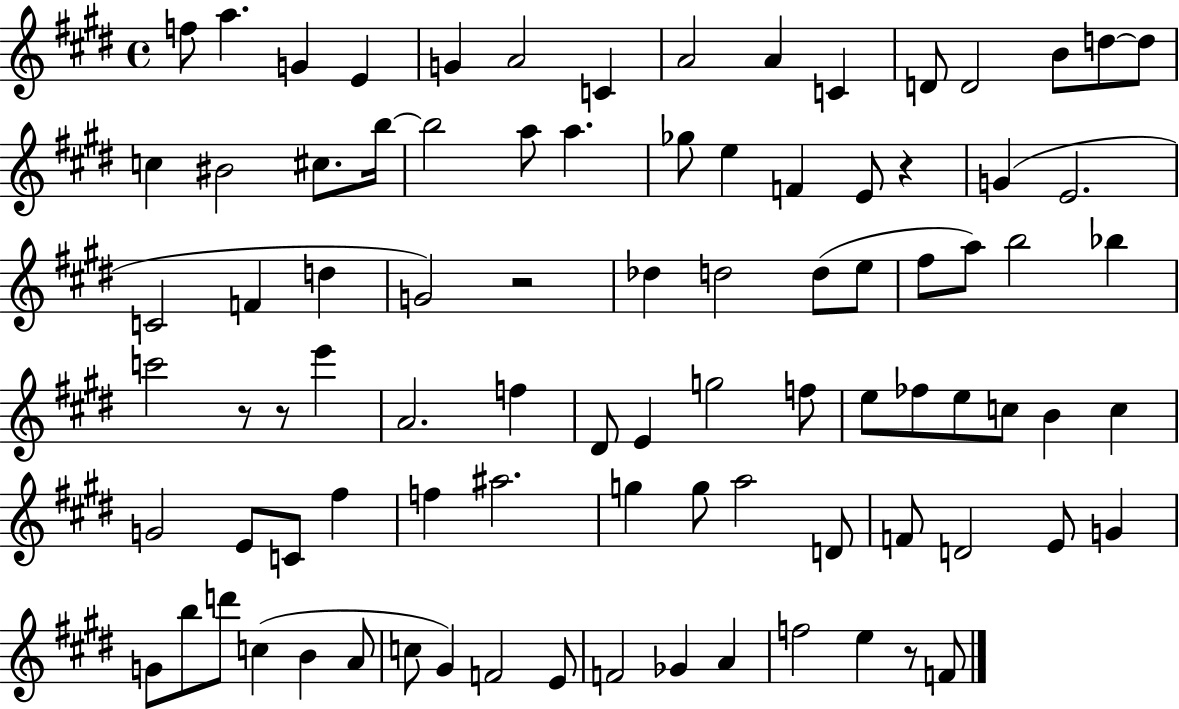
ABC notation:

X:1
T:
M:C
L:1/8
K:E
=f a3 =G2 E2 | =G2 A4 =C2 | A4 A2 =C2 | =D =D4 B =d- =d |
=c2 ^B4 ^c3/2 =b/2- | b4 a a3 | _g e2 =F2 E z2 | (=G2 E6 |
=C4 =F2 =d2 | =G4) z4 | _d2 =d4 (=d e | f a) b4 _b2 |
=c'4 z z e'2 | A6 =f2 | D E2 =g4 =f | e _f e =c B2 =c2 |
=G4 E =C f2 | =f2 ^a6 | =g2 =g a4 =D | =F =D4 E =G2 |
=G b =d' (=c2 B2 A | =c G2) =F4 E | =F4 _G2 A2 | =f4 e2 z =F |]